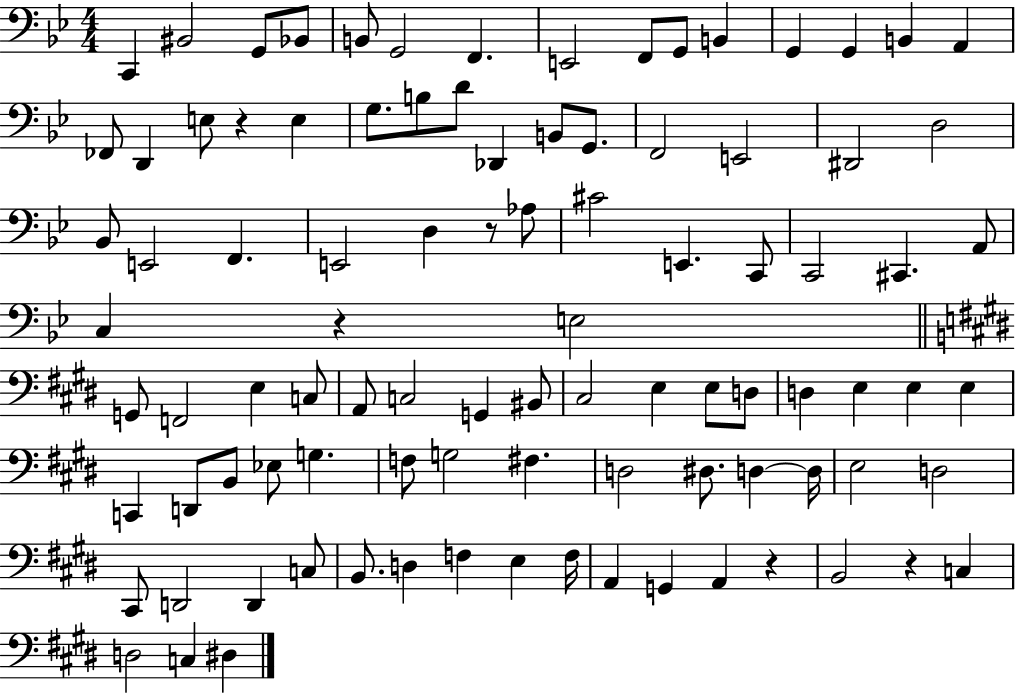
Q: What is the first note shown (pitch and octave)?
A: C2